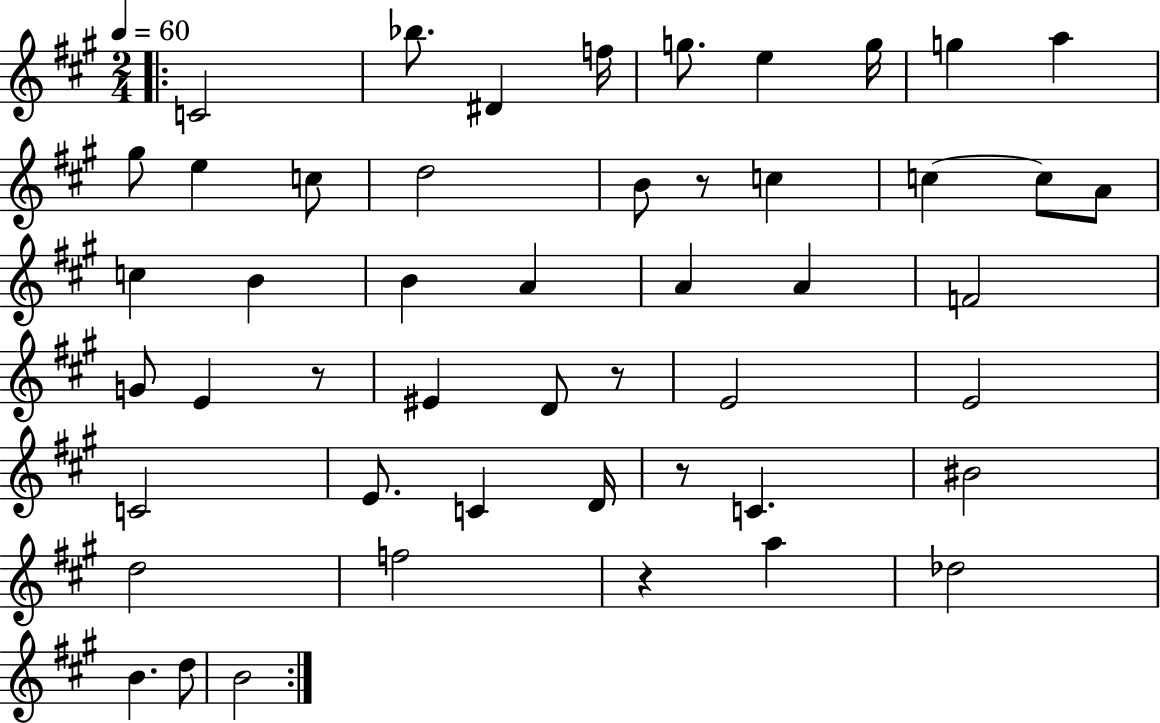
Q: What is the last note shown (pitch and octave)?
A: B4